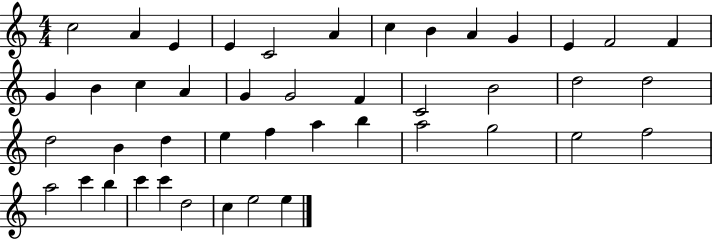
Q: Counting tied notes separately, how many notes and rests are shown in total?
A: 44